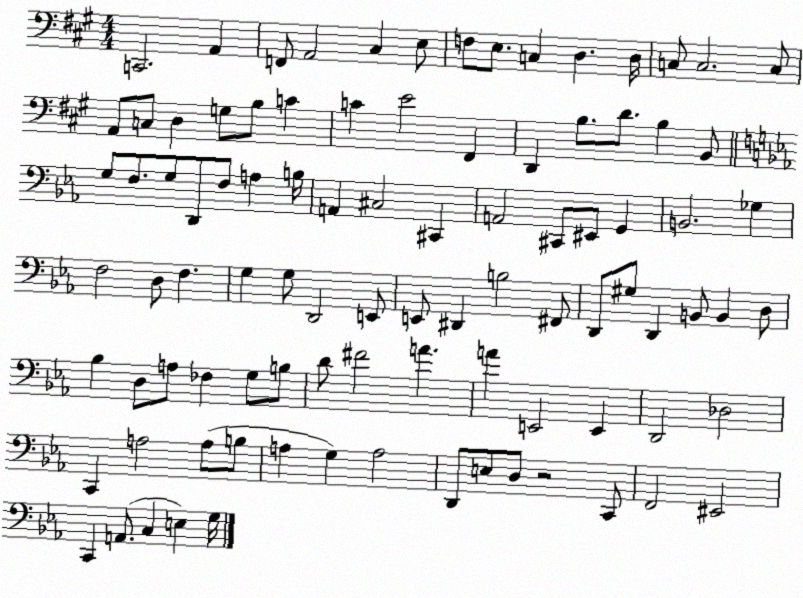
X:1
T:
M:4/4
L:1/8
K:A clef=bass
=C,,6 A,,2 | =F,, A,,4 C,2 E, | =F, E,3/2 =C,2 D,3 D,/2 | =C, =C,6 =C, |
A,, =C, D,2 =G, B, =C2 | =C2 E4 F,,2 | D,,2 B,3/2 D3/2 B,2 B,, ||
K:Eb clef=bass
G, F,3/2 G, D,, F, =A,2 =B,/2 | =A,,2 ^C,4 ^C,,2 | =A,,4 ^C,, ^E,, G,,2 | =B,,6 _G,2 |
F,4 D, F,3 | G,2 G, D,,4 =E,, | =E,, ^D,,2 =B,4 ^F,, | D,, ^G, D,,2 =B,, =B,,2 D, |
B,2 D, =A, _F,2 G, =B, | D ^F4 =A3 | =A2 =E,,4 =E,,2 | D,,4 _D,4 |
C,,2 =A,4 (=A, =B, | =A,2 G,2) =A,4 | D,, =E, D, z4 C,, | F,,4 ^E,,4 |
C,,2 (=A,,3/2 C,2 =E,2) G,/2 |]